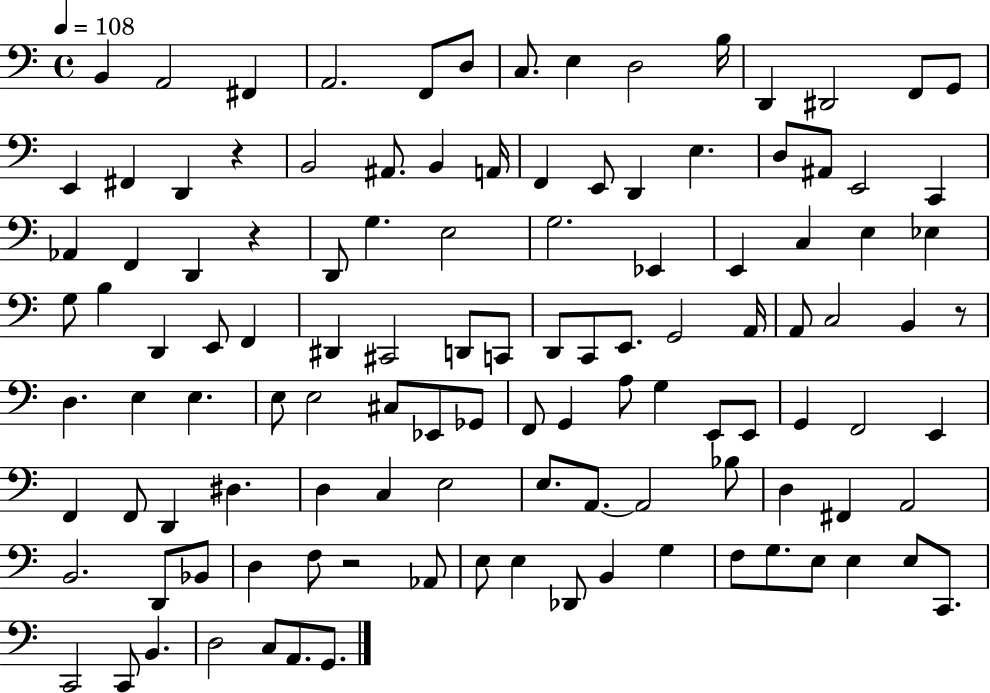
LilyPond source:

{
  \clef bass
  \time 4/4
  \defaultTimeSignature
  \key c \major
  \tempo 4 = 108
  b,4 a,2 fis,4 | a,2. f,8 d8 | c8. e4 d2 b16 | d,4 dis,2 f,8 g,8 | \break e,4 fis,4 d,4 r4 | b,2 ais,8. b,4 a,16 | f,4 e,8 d,4 e4. | d8 ais,8 e,2 c,4 | \break aes,4 f,4 d,4 r4 | d,8 g4. e2 | g2. ees,4 | e,4 c4 e4 ees4 | \break g8 b4 d,4 e,8 f,4 | dis,4 cis,2 d,8 c,8 | d,8 c,8 e,8. g,2 a,16 | a,8 c2 b,4 r8 | \break d4. e4 e4. | e8 e2 cis8 ees,8 ges,8 | f,8 g,4 a8 g4 e,8 e,8 | g,4 f,2 e,4 | \break f,4 f,8 d,4 dis4. | d4 c4 e2 | e8. a,8.~ a,2 bes8 | d4 fis,4 a,2 | \break b,2. d,8 bes,8 | d4 f8 r2 aes,8 | e8 e4 des,8 b,4 g4 | f8 g8. e8 e4 e8 c,8. | \break c,2 c,8 b,4. | d2 c8 a,8. g,8. | \bar "|."
}